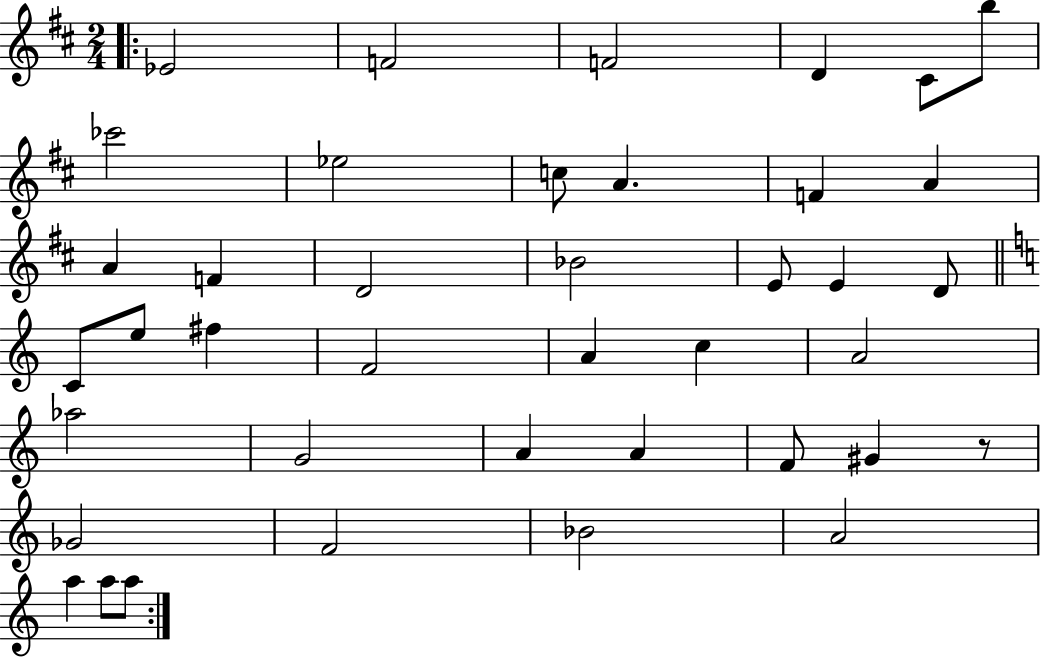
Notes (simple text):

Eb4/h F4/h F4/h D4/q C#4/e B5/e Cb6/h Eb5/h C5/e A4/q. F4/q A4/q A4/q F4/q D4/h Bb4/h E4/e E4/q D4/e C4/e E5/e F#5/q F4/h A4/q C5/q A4/h Ab5/h G4/h A4/q A4/q F4/e G#4/q R/e Gb4/h F4/h Bb4/h A4/h A5/q A5/e A5/e